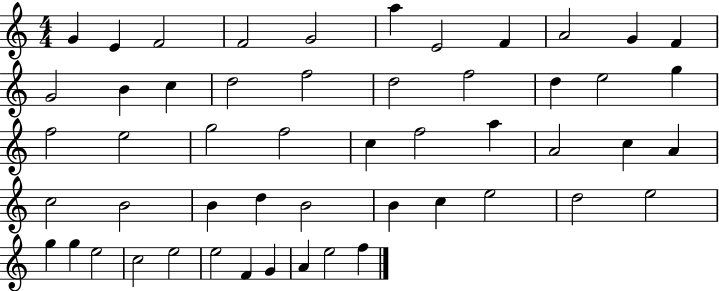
{
  \clef treble
  \numericTimeSignature
  \time 4/4
  \key c \major
  g'4 e'4 f'2 | f'2 g'2 | a''4 e'2 f'4 | a'2 g'4 f'4 | \break g'2 b'4 c''4 | d''2 f''2 | d''2 f''2 | d''4 e''2 g''4 | \break f''2 e''2 | g''2 f''2 | c''4 f''2 a''4 | a'2 c''4 a'4 | \break c''2 b'2 | b'4 d''4 b'2 | b'4 c''4 e''2 | d''2 e''2 | \break g''4 g''4 e''2 | c''2 e''2 | e''2 f'4 g'4 | a'4 e''2 f''4 | \break \bar "|."
}